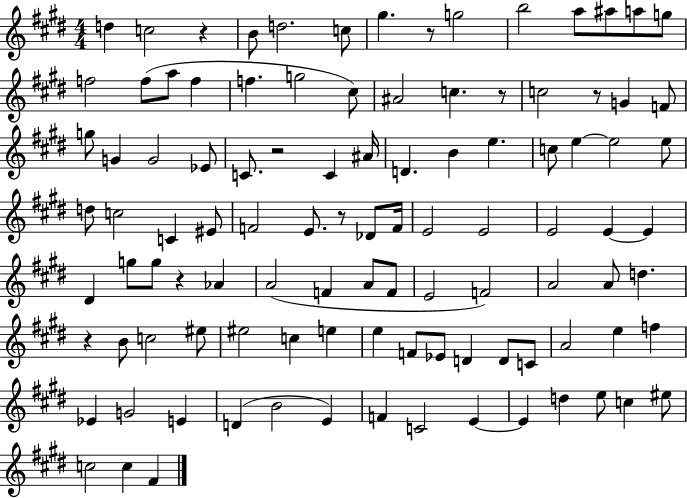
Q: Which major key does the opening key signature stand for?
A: E major